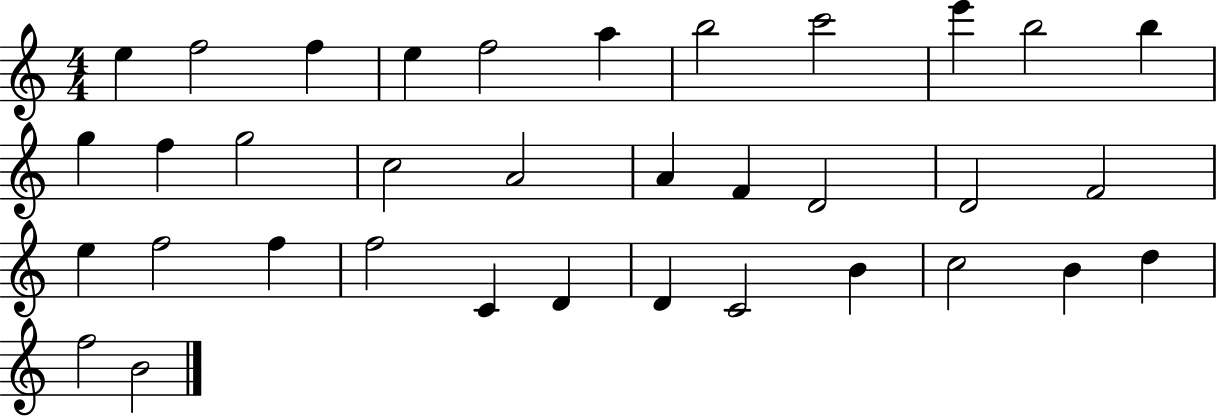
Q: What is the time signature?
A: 4/4